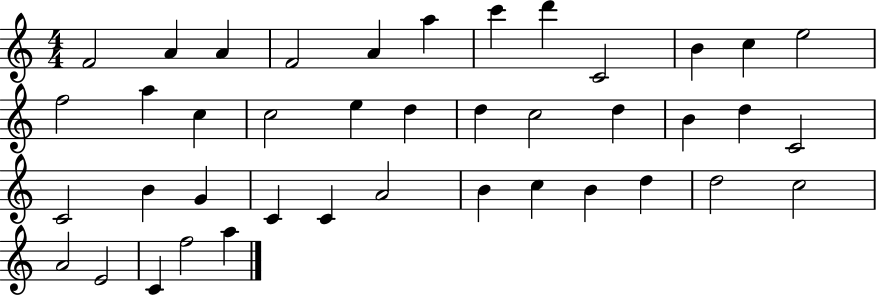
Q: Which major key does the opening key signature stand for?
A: C major